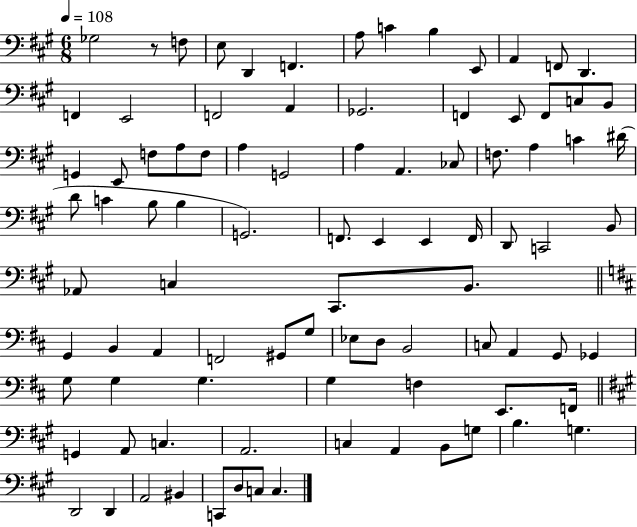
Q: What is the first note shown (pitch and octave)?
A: Gb3